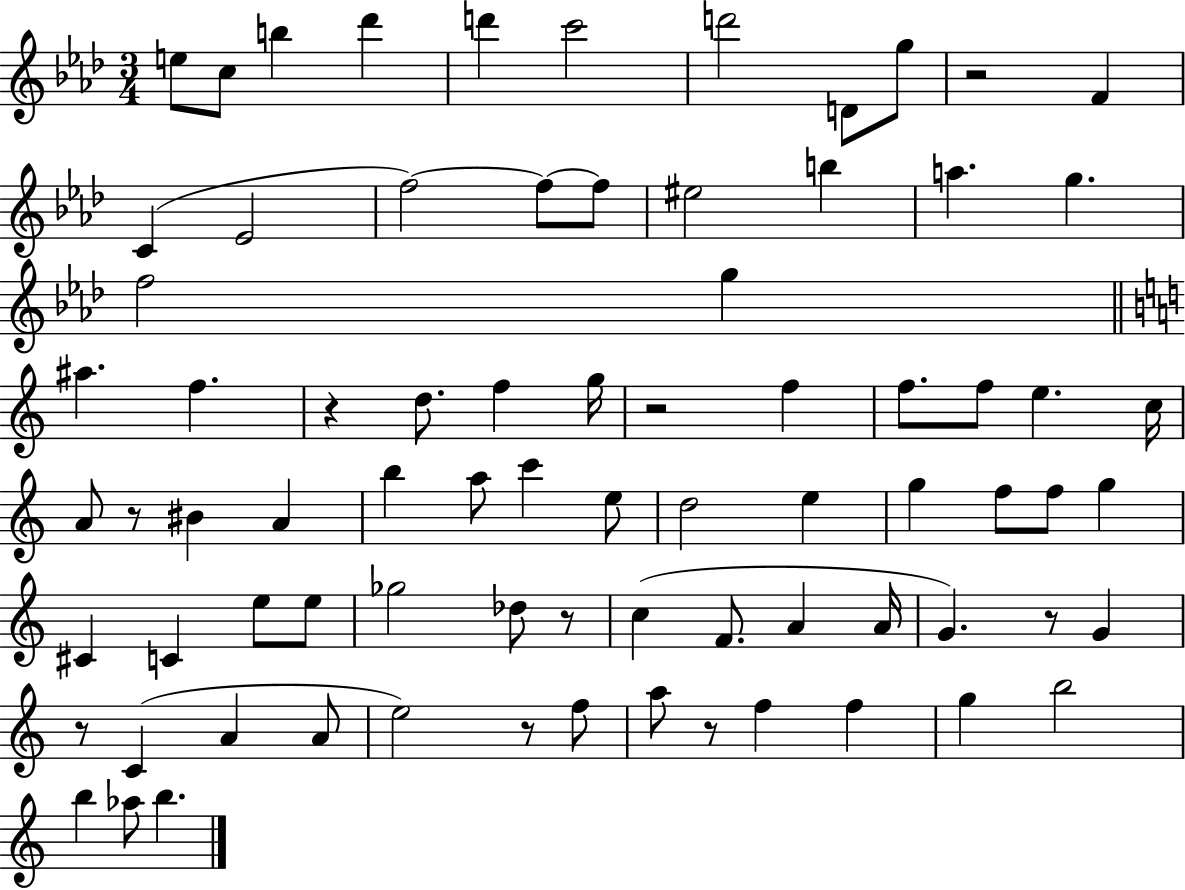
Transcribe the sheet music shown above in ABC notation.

X:1
T:
M:3/4
L:1/8
K:Ab
=e c =b2 d'2 | =d'2 c'4 | =d'4 =D g | z4 F2 |
(C2 E4 | f4-) f- f | ^e4 =b2 | =a3 g3 |
f4 g2 ||
K:Am
^a3 f3 | z2 d3/2 f2 g/2 | z4 f2 | f3/2 f e3 c/2 |
A z ^B2 A2 | b2 a c'2 e | d4 e2 | g2 f f g2 |
^C2 =C2 e e | _g4 _d z | (c2 F3/2 A2 A/2 | G3) z G2 |
z (C2 A2 A | e4) z f | a z f2 f2 | g2 b4 |
b2 _a b3 |]